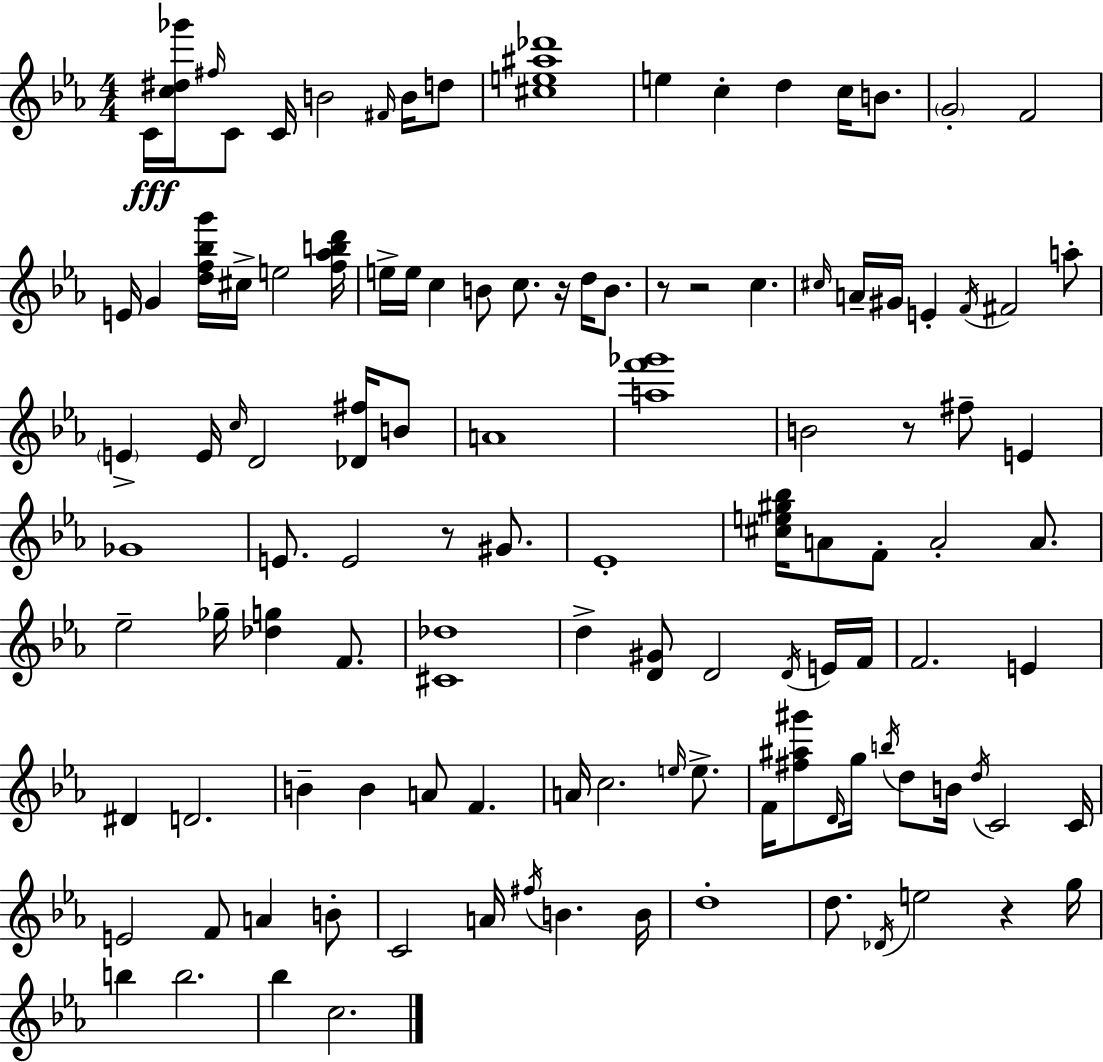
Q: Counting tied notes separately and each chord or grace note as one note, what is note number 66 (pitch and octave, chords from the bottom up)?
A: [D4,G#4]